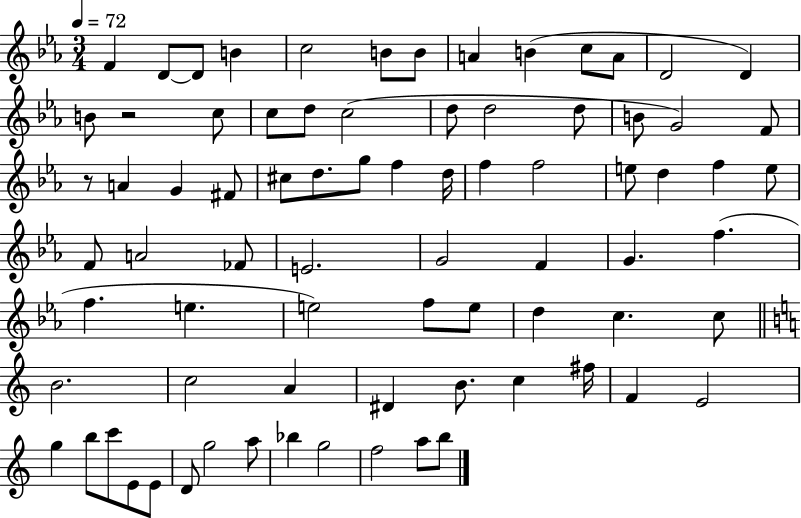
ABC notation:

X:1
T:
M:3/4
L:1/8
Q:1/4=72
K:Eb
F2 D- D =B2 | c4 =B =B | =A2 (=B2 c =A | D4 D2) |
=B z4 c | c d (c4 | d d4 d | =B G4) F |
z =A2 G2 ^F | ^c d3/2 g f2 d/2 | f2 f4 | =e d2 f2 =e |
F =A4 _F | =E6 | G4 F2 | G3 (f3 |
f3 =e3 | =e4) f =e | d2 c3 c ||
K:Am
B6 | c4 A2 | ^D2 B3/2 c2 ^f/2 | F2 E4 |
g2 b c' E E | D g4 a | _b2 g4 | f4 a b |]